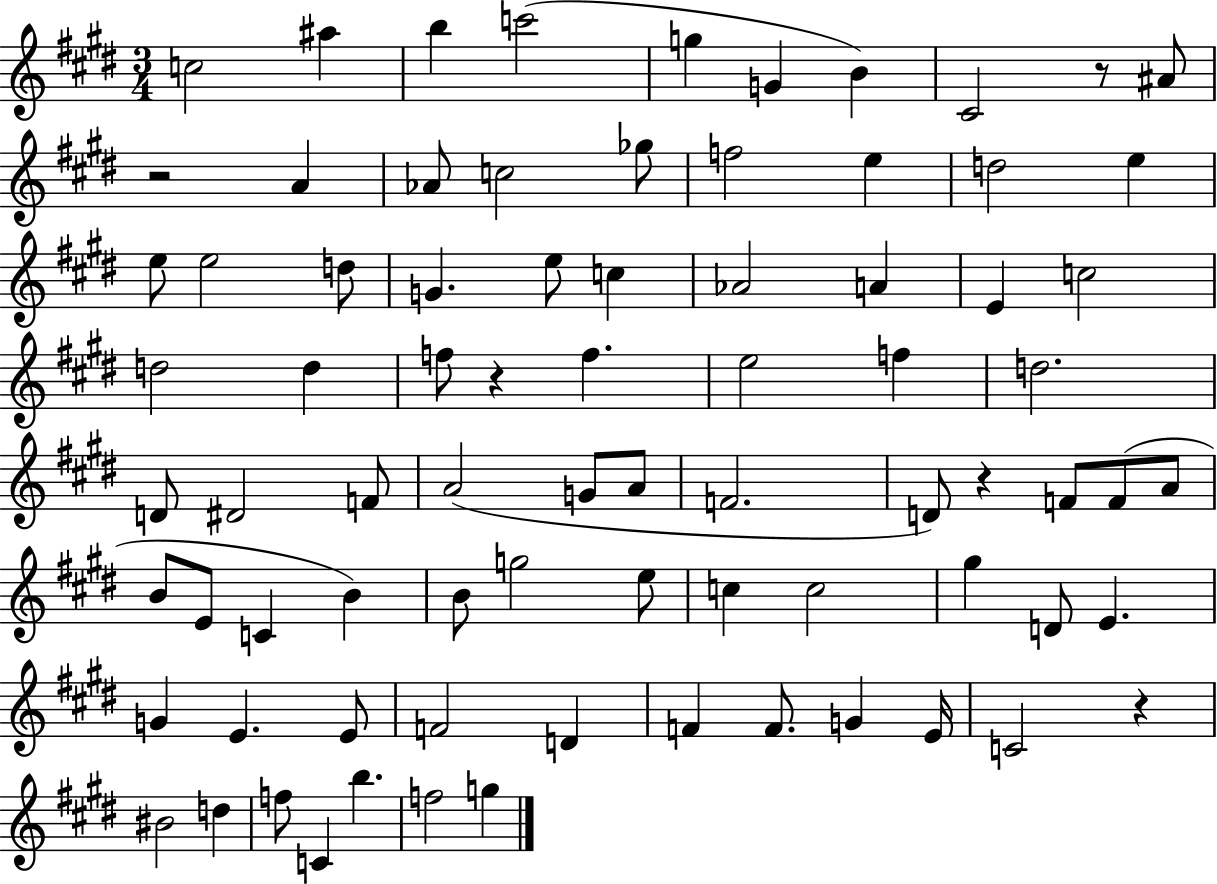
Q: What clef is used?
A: treble